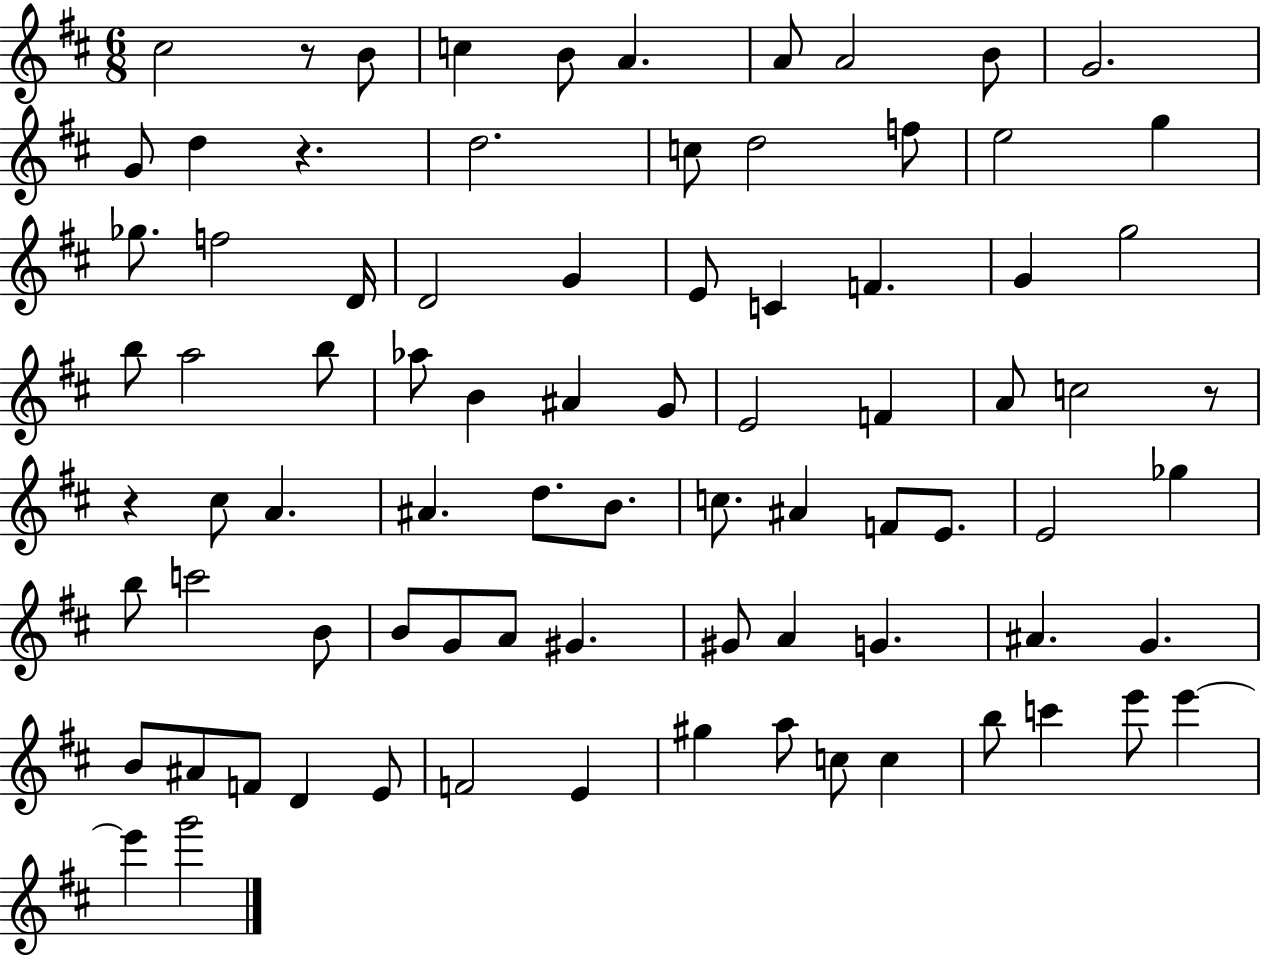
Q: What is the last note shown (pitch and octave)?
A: G6